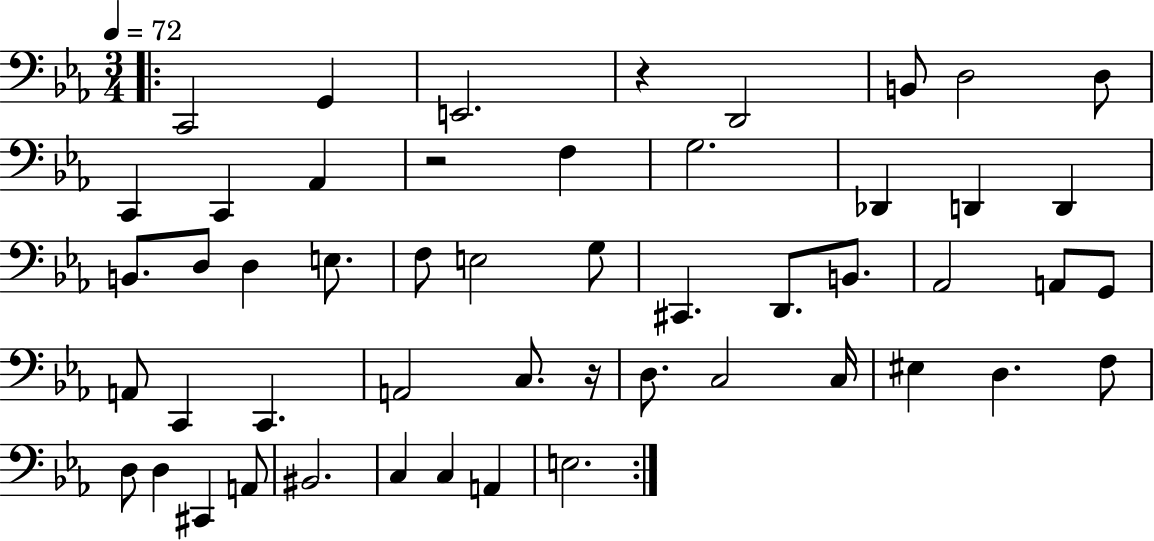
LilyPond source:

{
  \clef bass
  \numericTimeSignature
  \time 3/4
  \key ees \major
  \tempo 4 = 72
  \repeat volta 2 { \bar ".|:" c,2 g,4 | e,2. | r4 d,2 | b,8 d2 d8 | \break c,4 c,4 aes,4 | r2 f4 | g2. | des,4 d,4 d,4 | \break b,8. d8 d4 e8. | f8 e2 g8 | cis,4. d,8. b,8. | aes,2 a,8 g,8 | \break a,8 c,4 c,4. | a,2 c8. r16 | d8. c2 c16 | eis4 d4. f8 | \break d8 d4 cis,4 a,8 | bis,2. | c4 c4 a,4 | e2. | \break }
}